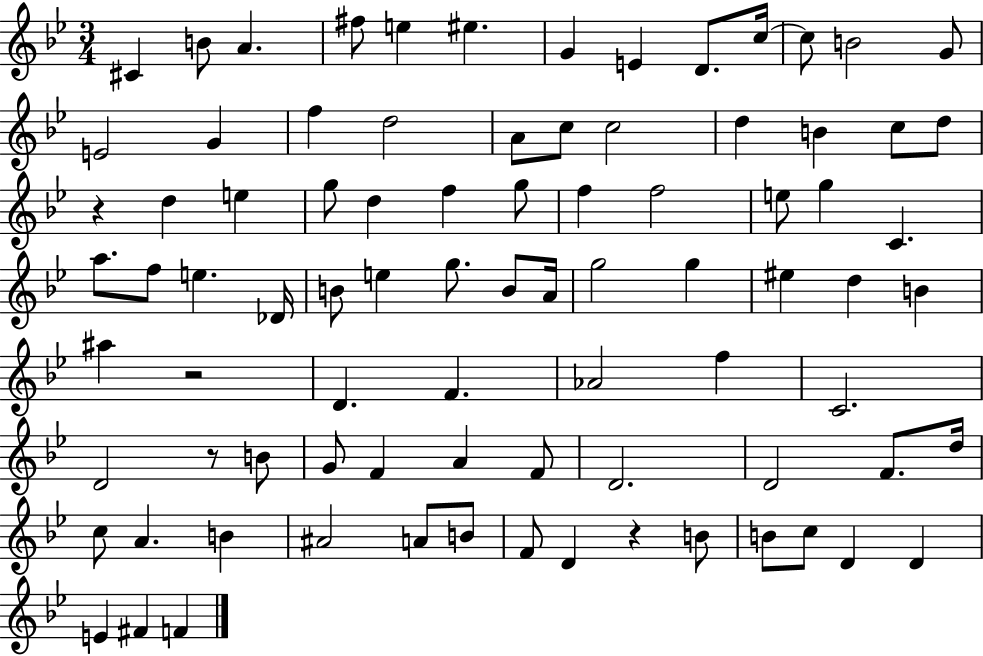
{
  \clef treble
  \numericTimeSignature
  \time 3/4
  \key bes \major
  cis'4 b'8 a'4. | fis''8 e''4 eis''4. | g'4 e'4 d'8. c''16~ | c''8 b'2 g'8 | \break e'2 g'4 | f''4 d''2 | a'8 c''8 c''2 | d''4 b'4 c''8 d''8 | \break r4 d''4 e''4 | g''8 d''4 f''4 g''8 | f''4 f''2 | e''8 g''4 c'4. | \break a''8. f''8 e''4. des'16 | b'8 e''4 g''8. b'8 a'16 | g''2 g''4 | eis''4 d''4 b'4 | \break ais''4 r2 | d'4. f'4. | aes'2 f''4 | c'2. | \break d'2 r8 b'8 | g'8 f'4 a'4 f'8 | d'2. | d'2 f'8. d''16 | \break c''8 a'4. b'4 | ais'2 a'8 b'8 | f'8 d'4 r4 b'8 | b'8 c''8 d'4 d'4 | \break e'4 fis'4 f'4 | \bar "|."
}